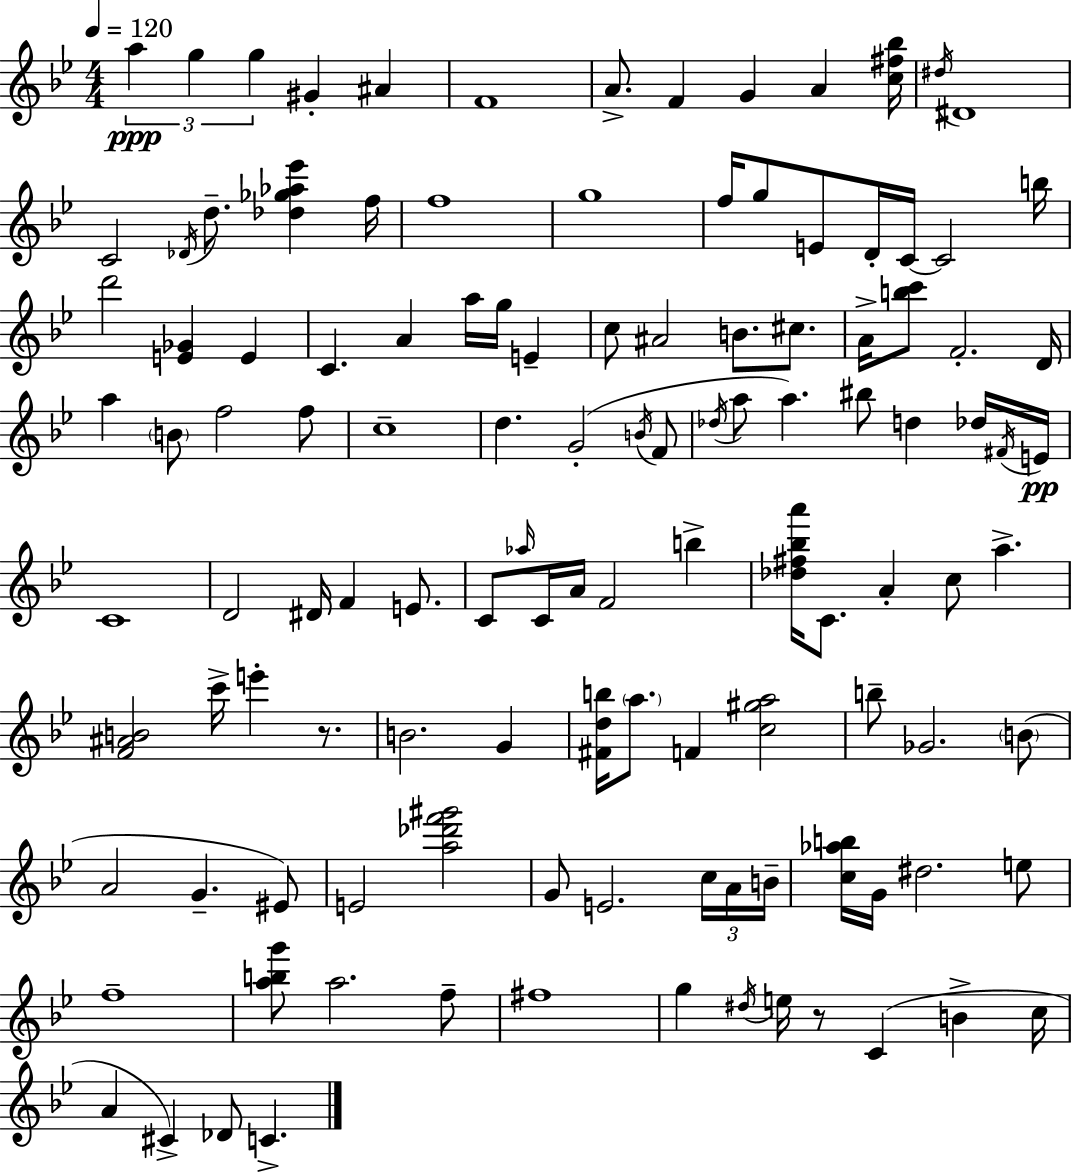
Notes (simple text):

3(A5/q G5/q G5/q) G#4/q A#4/q F4/w A4/e. F4/q G4/q A4/q [C5,F#5,Bb5]/s {D#5/s} D#4/w C4/h {Db4/s} D5/e. [Db5,Gb5,Ab5,Eb6]/q F5/s F5/w G5/w F5/s G5/e E4/e D4/s C4/s C4/h B5/s D6/h [E4,Gb4]/q E4/q C4/q. A4/q A5/s G5/s E4/q C5/e A#4/h B4/e. C#5/e. A4/s [B5,C6]/e F4/h. D4/s A5/q B4/e F5/h F5/e C5/w D5/q. G4/h {B4/s} F4/e {Db5/s} A5/e A5/q. B#5/e D5/q Db5/s {F#4/s} E4/s C4/w D4/h D#4/s F4/q E4/e. C4/e {Ab5/s} C4/s A4/s F4/h B5/q [Db5,F#5,Bb5,A6]/s C4/e. A4/q C5/e A5/q. [F4,A#4,B4]/h C6/s E6/q R/e. B4/h. G4/q [F#4,D5,B5]/s A5/e. F4/q [C5,G#5,A5]/h B5/e Gb4/h. B4/e A4/h G4/q. E#4/e E4/h [A5,Db6,F6,G#6]/h G4/e E4/h. 3(C5/s A4/s B4/s) [C5,Ab5,B5]/s G4/s D#5/h. E5/e F5/w [A5,B5,G6]/e A5/h. F5/e F#5/w G5/q {D#5/s} E5/s R/e C4/q B4/q C5/s A4/q C#4/q Db4/e C4/q.